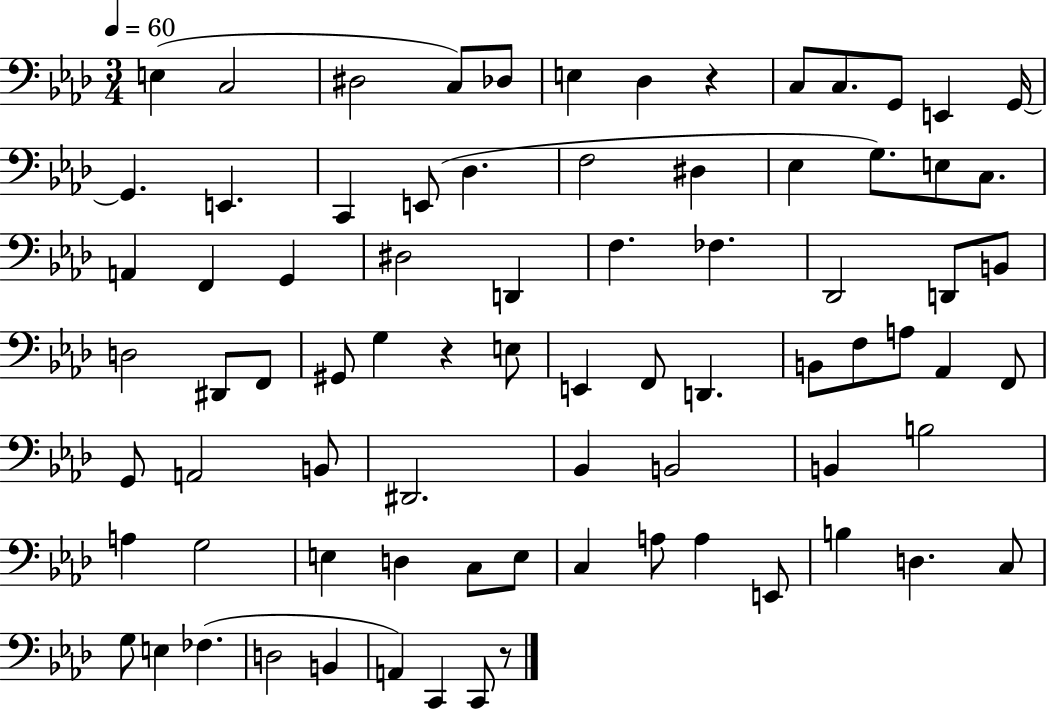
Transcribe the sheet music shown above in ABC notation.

X:1
T:
M:3/4
L:1/8
Q:1/4=60
K:Ab clef=bass
(=E,2 C,4 | ^D,4 C,) _D, | =E,2 D,2 z2 | C, C,3/2 G,, =E,,2 G,,/2- |
G,,3 =E,,3 | C,,2 (=E,, D,3 | F,4 ^D,2 | E,2 G,3/2) =E, C,3/2 |
=A,,2 F,,2 G,,2 | ^D,4 =D,,2 | F,3 _F,3 | D,,4 =D,, =B,, |
=D,4 ^D,, F,, | ^G,, =G,2 z2 =E, | =E,,2 F,, =D,,3 | =B,, F, =A, _A,,2 F,, |
G,, =A,,4 =B,, | ^D,,6 | B,,2 =B,,4 | =B,,2 =B,4 |
=A,2 G,4 | =E,2 =D,2 C, =E, | C,2 =A, =A,2 =E,, | =B,2 =D,3 C, |
G, =E,2 (_F,3 | =D,4 =B,,2 | =A,,2) C,,2 C,, z |]